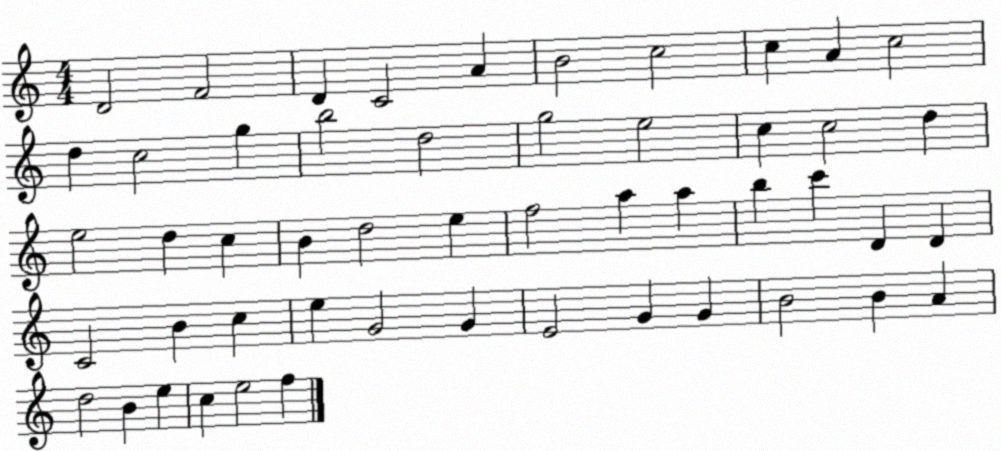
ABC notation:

X:1
T:
M:4/4
L:1/8
K:C
D4 F4 | D2 C4 A2 | B4 c4 | c2 A2 c4 |
d2 c4 g2 | b4 d4 | g4 e4 | c2 c4 d2 |
e4 d2 c2 | B2 d4 e2 | f4 a2 a2 | b2 c'2 D2 D2 |
C4 B2 c2 | e2 G4 G2 | E4 G2 G2 | B4 B2 A2 |
d4 B2 e2 | c2 e4 f2 |]